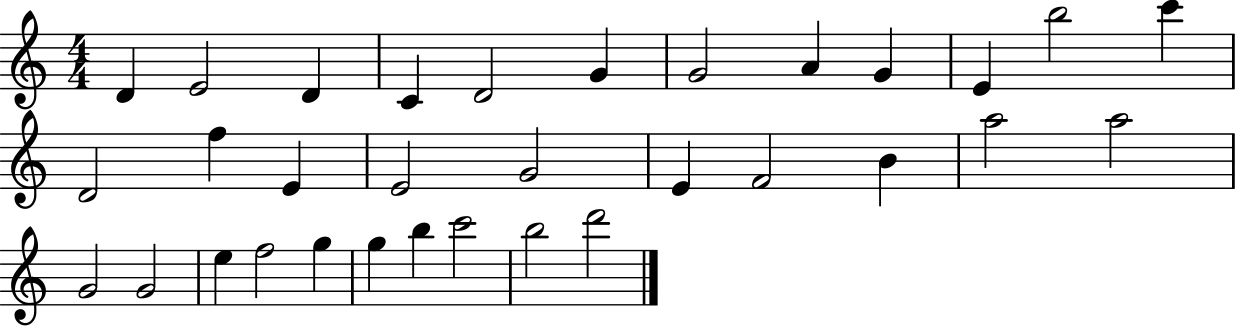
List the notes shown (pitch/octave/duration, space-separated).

D4/q E4/h D4/q C4/q D4/h G4/q G4/h A4/q G4/q E4/q B5/h C6/q D4/h F5/q E4/q E4/h G4/h E4/q F4/h B4/q A5/h A5/h G4/h G4/h E5/q F5/h G5/q G5/q B5/q C6/h B5/h D6/h